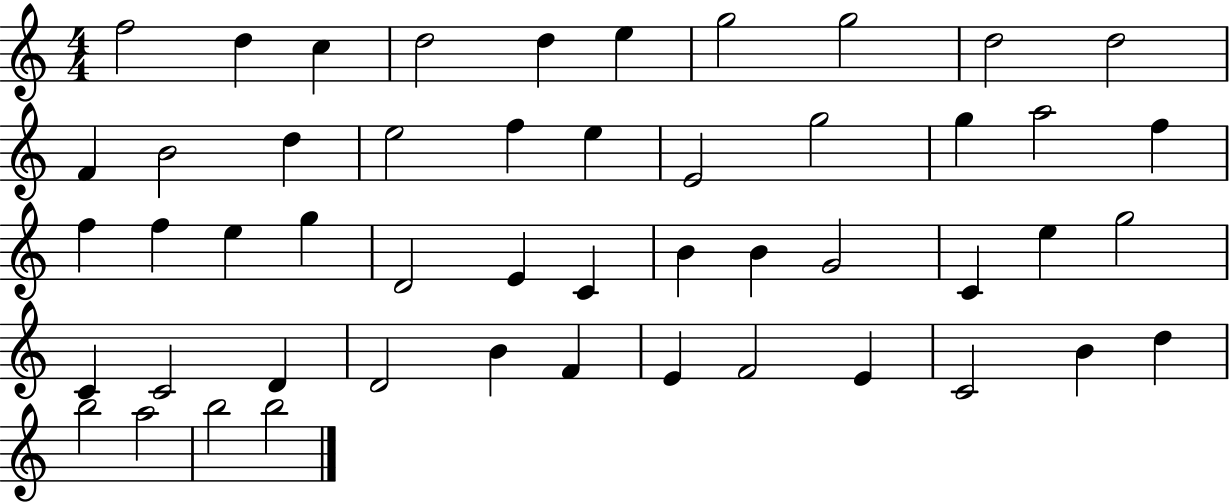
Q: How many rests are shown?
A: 0